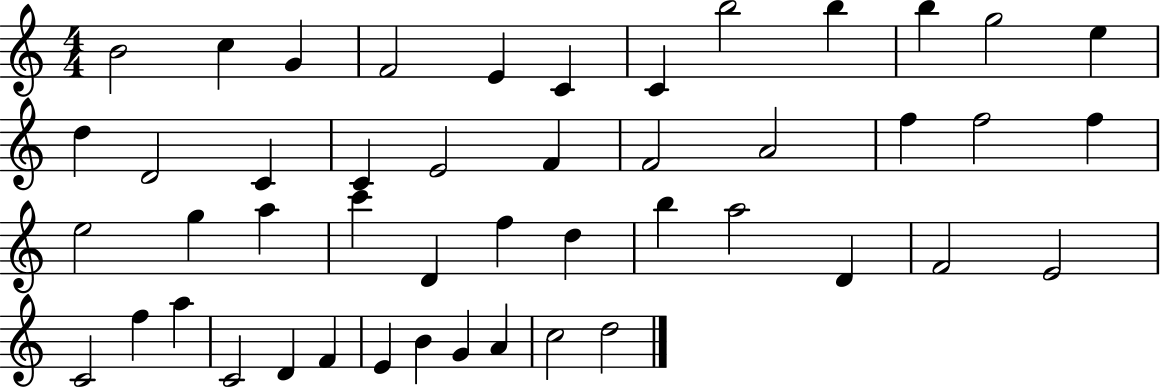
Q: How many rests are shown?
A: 0